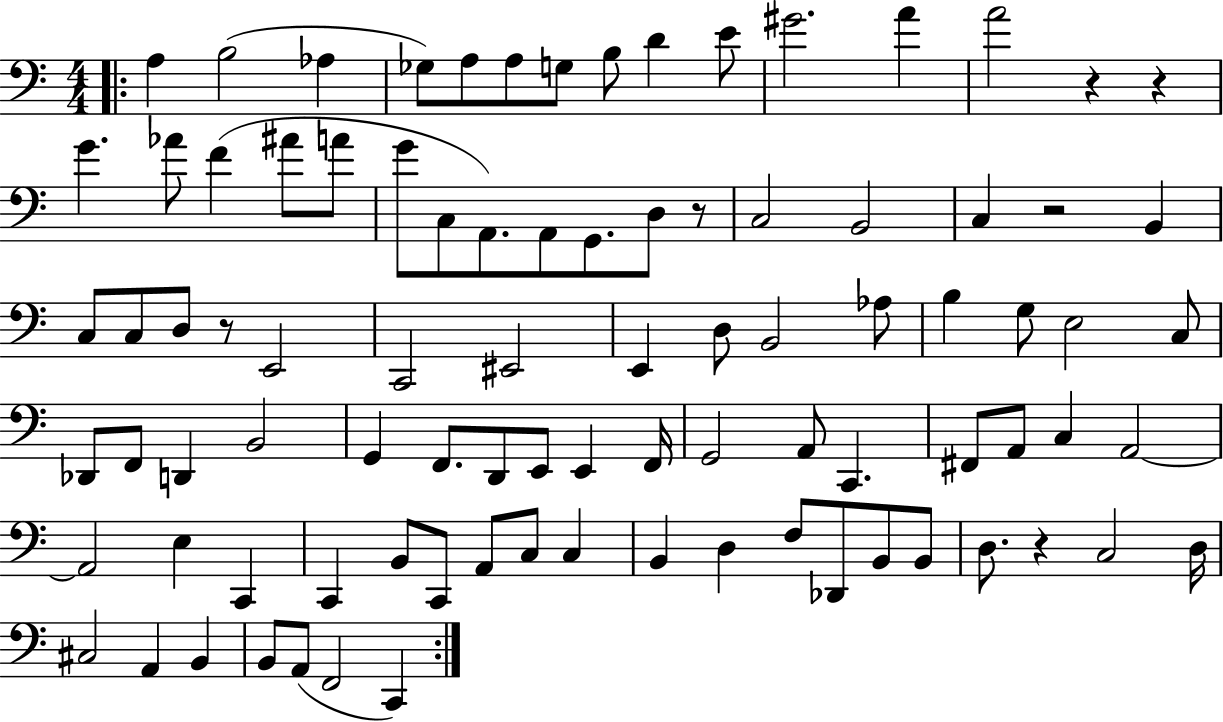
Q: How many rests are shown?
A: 6